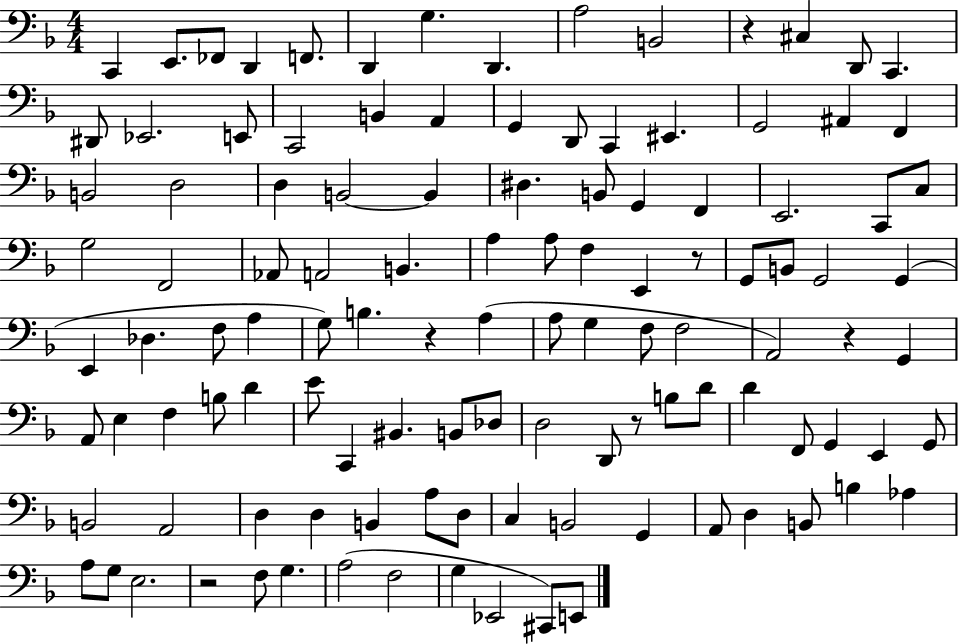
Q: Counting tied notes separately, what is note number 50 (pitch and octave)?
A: G2